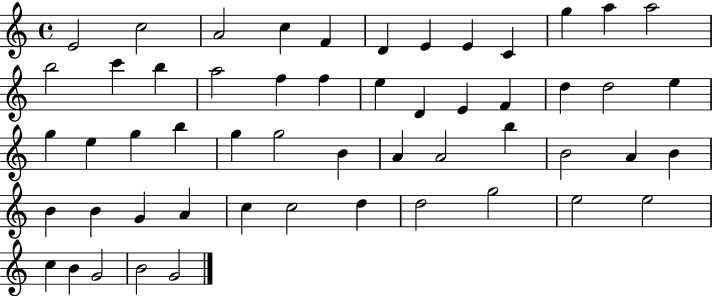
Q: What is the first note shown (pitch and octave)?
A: E4